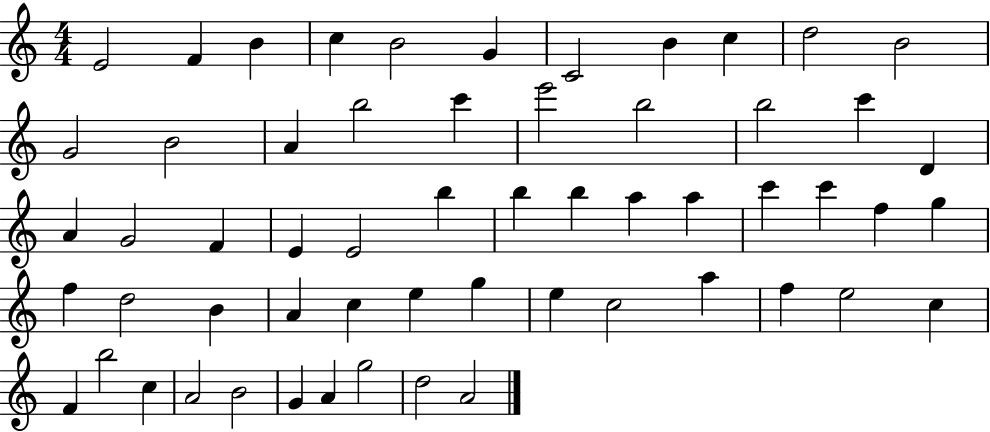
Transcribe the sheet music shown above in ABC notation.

X:1
T:
M:4/4
L:1/8
K:C
E4 F2 B2 | c2 B4 G2 | C4 B2 c2 | d4 B4 |
G4 B4 | A2 b4 c'2 | e'4 b4 | b4 c'2 D2 |
A2 G4 F2 | E2 E4 b2 | b2 b2 a2 a2 | c'2 c'2 f2 g2 |
f2 d4 B2 | A2 c2 e2 g2 | e2 c4 a2 | f2 e4 c2 |
F2 b4 c2 | A4 B4 | G2 A2 g4 | d4 A4 |]